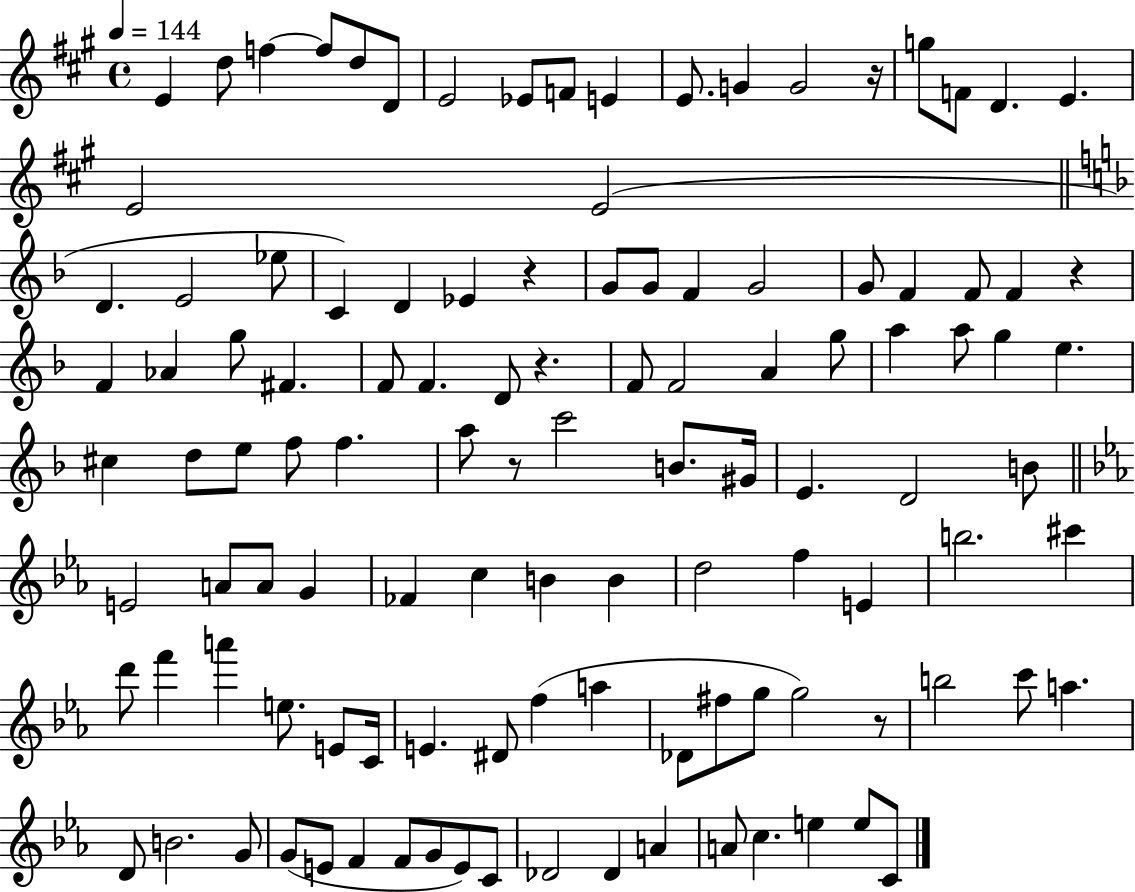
X:1
T:
M:C
L:1/8
Q:1/4=144
K:A
E2 d =f2- =f d D | E4 _E =F =E2 | E3/2 =G2 =G4 z/2 | =g =F D3 E3 |
E4 (E4 ||
K:F
D3 E4 _e | C2) D2 _E2 z2 | G G F2 G4 | G F2 F F2 z2 |
F2 _A2 g ^F3 | F F3 D z3 | F F4 A2 g | a2 a g2 e3 |
^c2 d e f f3 | a z c'4 =B3/2 ^G/2 | E3 D4 =B ||
K:Eb
=E4 =A =A G2 | _F2 c2 =B2 =B2 | d4 f2 =E2 | =b6 ^c'2 |
d' f'2 =a'2 =e3/2 =E C/2 | =E3 ^D (f2 =a2 | _D ^f g g4) z | =b4 c' =a3 |
D =B6 G | (G =E F2 F G =E) C | _D4 _D2 =A2 | =A c3 =e2 =e C |]